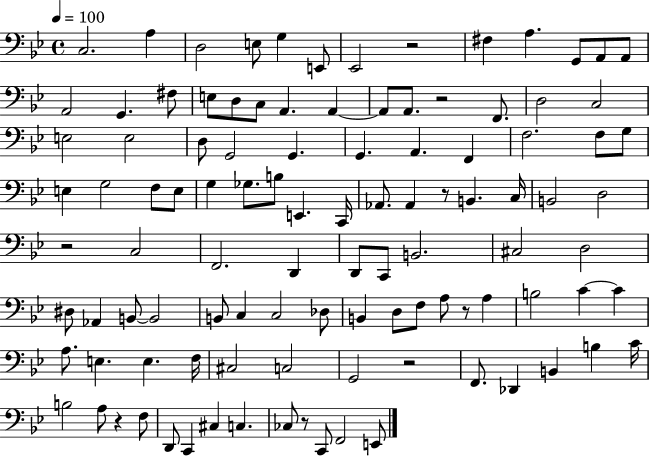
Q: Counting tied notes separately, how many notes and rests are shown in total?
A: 106